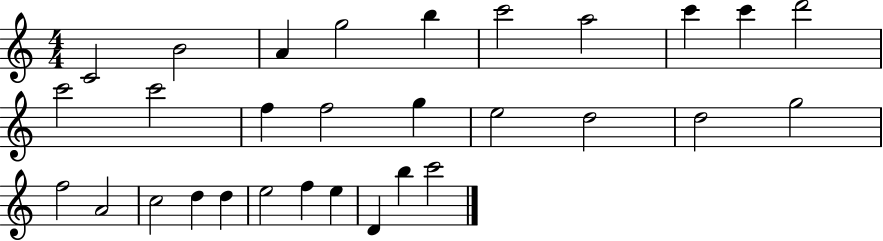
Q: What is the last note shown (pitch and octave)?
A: C6